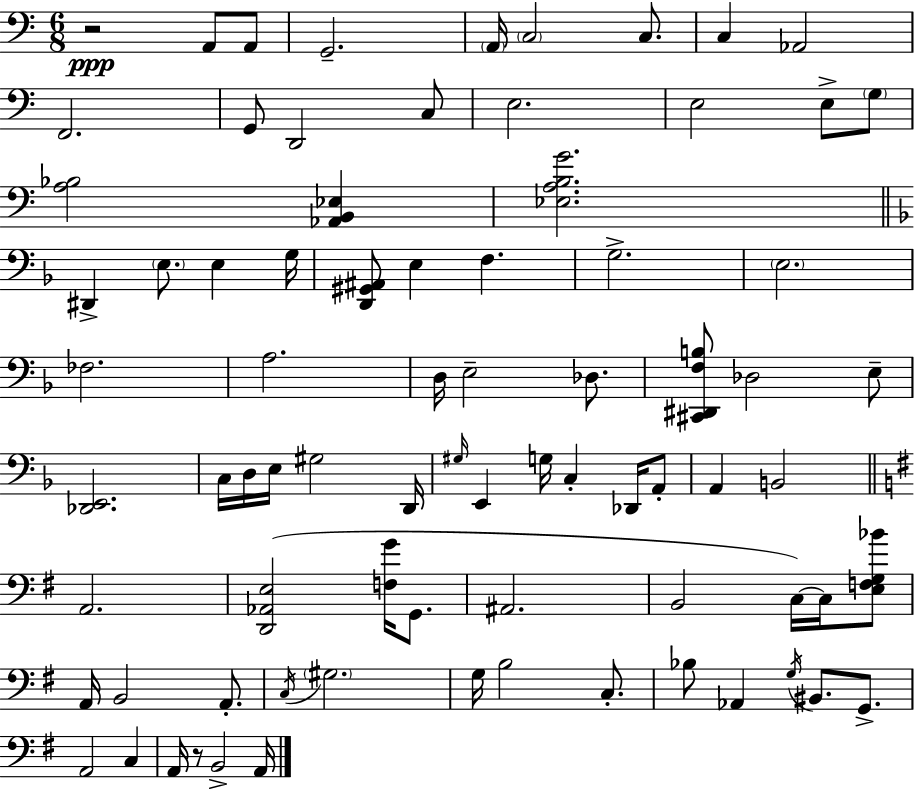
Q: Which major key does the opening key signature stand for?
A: C major